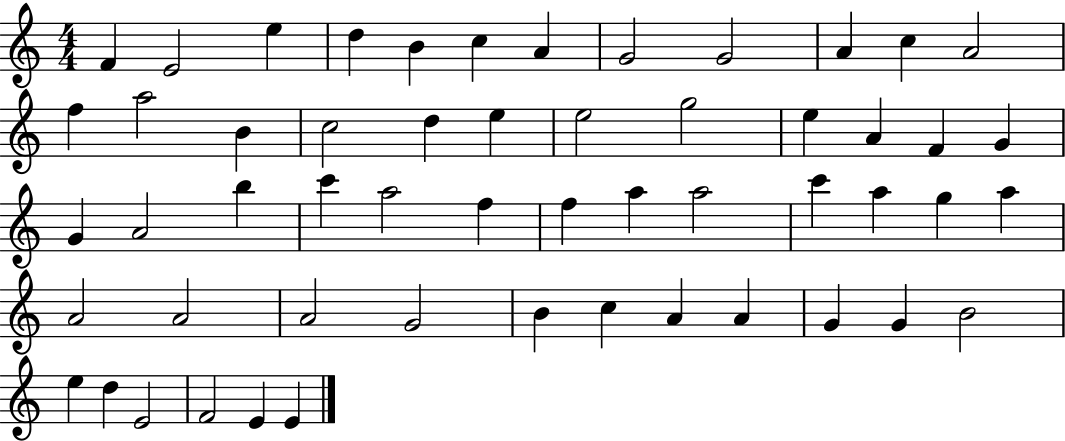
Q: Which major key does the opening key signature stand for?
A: C major